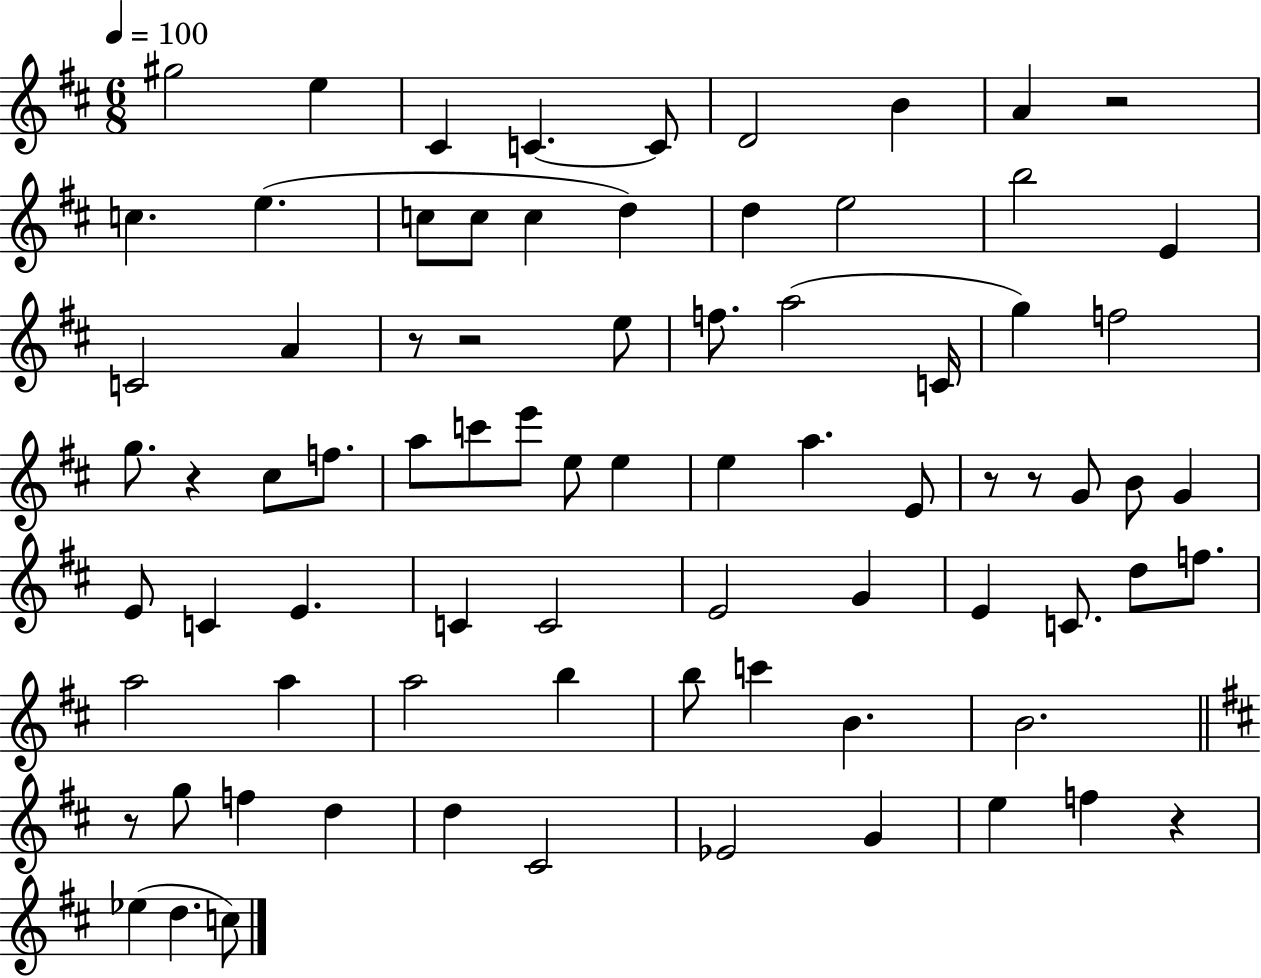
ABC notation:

X:1
T:
M:6/8
L:1/8
Q:1/4=100
K:D
^g4 e2 | C2 =C3- =C | D4 B2 | A2 z4 |
=c3 (e3 | =c =c =c2 d2) | d2 e4 | b4 E2 |
=C4 A2 | z z4 e | =f3/2 (a4 =C/2 | g2) =f4 |
g3/2 z2 c =f3/2 | a =c' e' e e2 | e2 a3 E | z z G B G2 |
E =C2 E3 | =C2 =C4 | E4 G2 | E2 =C3/2 d =f3/2 |
a4 a2 | a4 b2 | b =c'2 B3 | B6 ||
K:Bm
z g =f2 d2 | d2 C4 | _E4 G2 | e2 =f2 z2 |
(_e2 d3 =c) |]